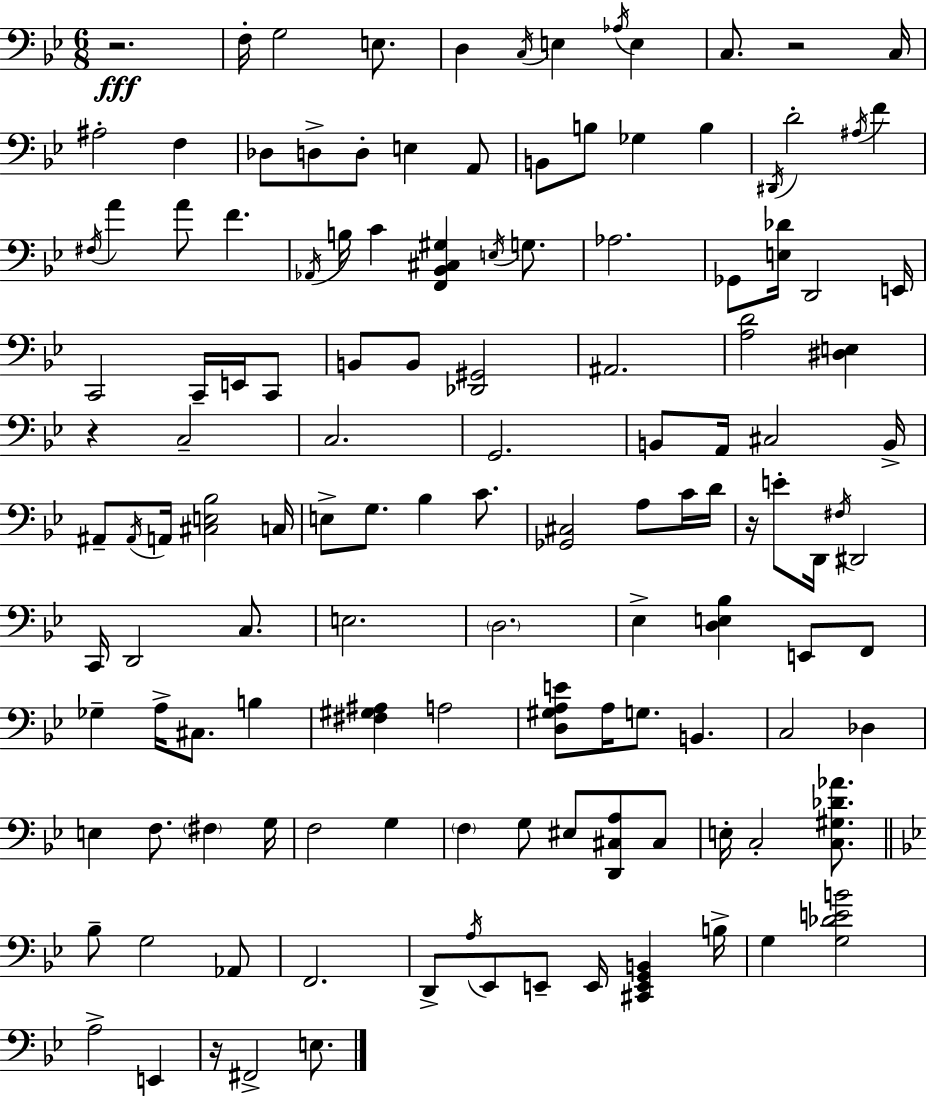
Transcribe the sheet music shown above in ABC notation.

X:1
T:
M:6/8
L:1/8
K:Bb clef=bass
!fff!z6 | .F,/2 G,4 =E,3/2 | D,2 {/C,/2} =E,2 {/_A,/2} =E,2 | C,3/2 z4 C,/2 |
.^A,4 F,2 | _D, !accent!=D, .=D, =E,2 A,, | =B,, =B, _G,2 =B,2 | {/^D,,/2} .=D4 {/^A,/2} F2 |
{/^F,/2} A2 A =F3 | {/_A,,/2} =B,/2 C2 [F,,_B,,^C,^G,]2 {/=E,/2} =G,3/2 | _A,6 | _G,, [=E,_D]/2 =D,,4 =E,,/2 |
C,,4 !tenuto!C,,/2 =E,,/2 C,, | =B,, =B,, [_D,,^G,,]4 | ^A,,6 | [A,D]4 [^D,=E,]2 |
z2 !tenuto!C,4 | C,6 | G,,6 | =B,, A,,/2 ^C,4 !accent!=B,,/2 |
!tenuto!^A,, {/^A,,/2} =A,,/2 [^C,=E,B,]4 =C,/2 | !accent!=E, G,3/2 B,2 C3/2 | [_G,,^C,]4 A, =C/2 D/2 | z/2 .=E D,,/2 {/^F,/2} ^D,,4 |
C,,/2 D,,4 C,3/2 | =E,6 | D,6 | !accent!E,2 [D,=E,B,]2 =E,, F,, |
!tenuto!_G,2 !accent!A,/2 ^C,3/2 =B,2 | [^F,^G,^A,]2 =A,4 | [D,^G,A,=E] A,/2 =G,3/2 =B,,3 | C,4 _D,2 |
=E,2 F,3/2 ^F,2 G,/2 | F,4 G,2 | F,2 G, ^E, [D,,^C,A,] ^C, | .=E,/2 .C,4 [C,^G,_D_A]3/2 ||
K:Bb clef=bass
!tenuto!B, G,4 _A,, | F,,6 | !accent!D,, {/A,/2} E,, !tenuto!=E,, =E,,/2 [^C,,=E,,G,,=B,,]2 !accent!=B,/2 | G,2 [G,_D=E=B]4 |
!accent!A,4 =E,,2 | z/2 !accent!^F,,4 =E,3/2 |]